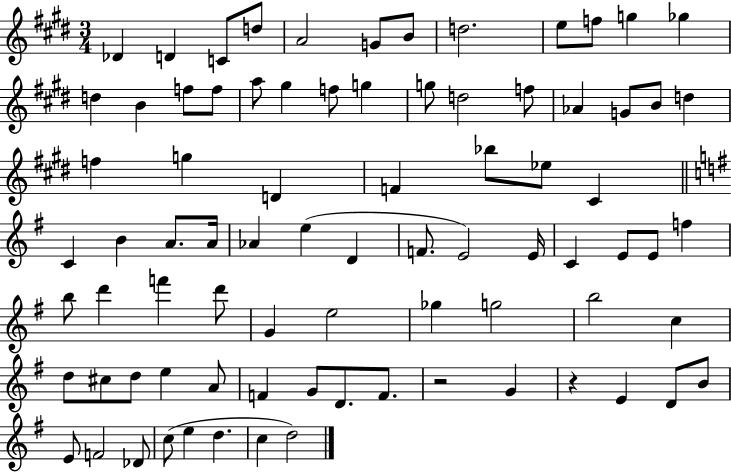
X:1
T:
M:3/4
L:1/8
K:E
_D2 =D2 =C =d | A4 =G B | =d6 | e =f =g2 _g2 |
=d2 B2 =f =f | a g2 =f =g2 | =g =d4 =f | _A2 =G B =d2 |
=f2 =g2 =D2 | =F2 _b _e C2 ||
K:Em
C2 B2 A3/2 A/2 | _A2 (e2 D2 | =F3/2 E4) E/2 | C2 E E =f2 |
b d'2 =f'2 d' | G2 e4 | _g2 =g4 | b4 c2 |
d ^c d e2 A | =F2 G D3/2 =F3/2 | z4 G2 | z2 E2 D B |
E =F4 _D | (c e2 d3 | c2 d4) |]